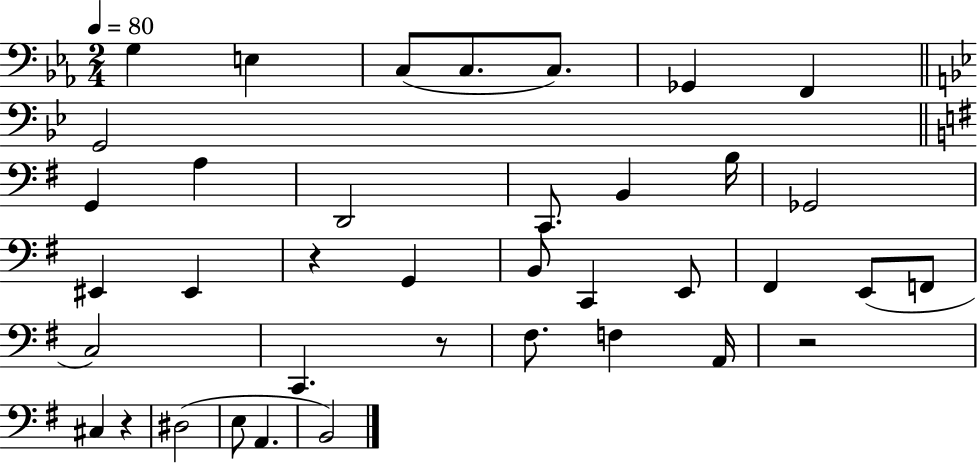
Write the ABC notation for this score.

X:1
T:
M:2/4
L:1/8
Q:1/4=80
K:Eb clef=bass
G,2 =E,2 | (C, C,3/2 C,3/2) | _G,,2 F,,2 ||
K:Bb clef=bass
G,,4 ||
K:G clef=bass
G,,2 A,2 | D,,4 | C,,3/2 B,,2 B,/2 | _G,,4 |
^E,,2 ^E,,2 | z2 G,,2 | B,, C,,2 E,, | F,,2 (E,, =F,, |
C,4) | C,,3 z | F,3/2 =F,2 A,,/2 | z4 |
^C,2 z2 | (^D,4 | E, A,,3 | B,,4) |]